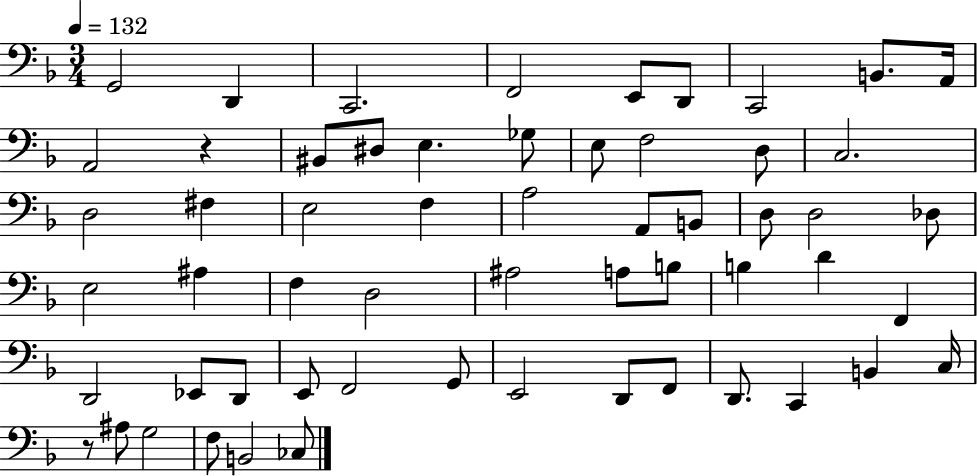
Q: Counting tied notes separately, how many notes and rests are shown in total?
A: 58